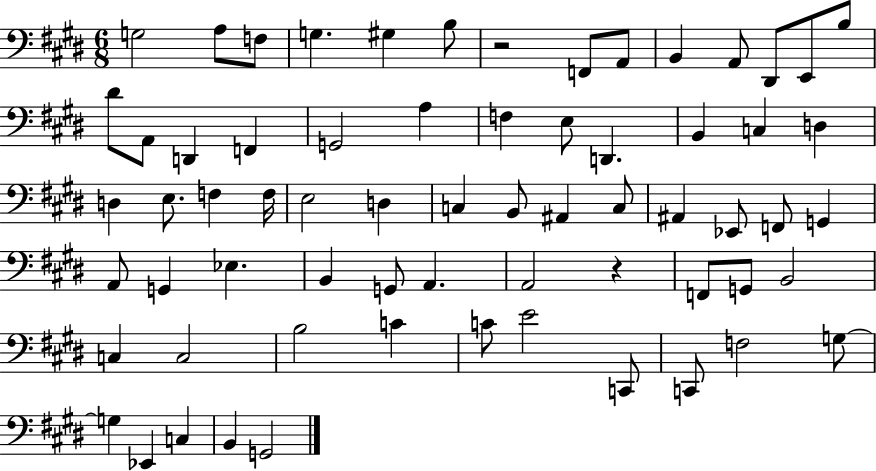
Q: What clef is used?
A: bass